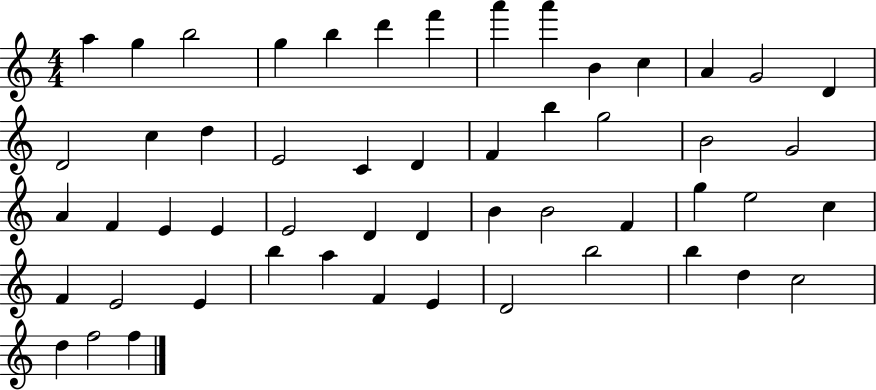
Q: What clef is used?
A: treble